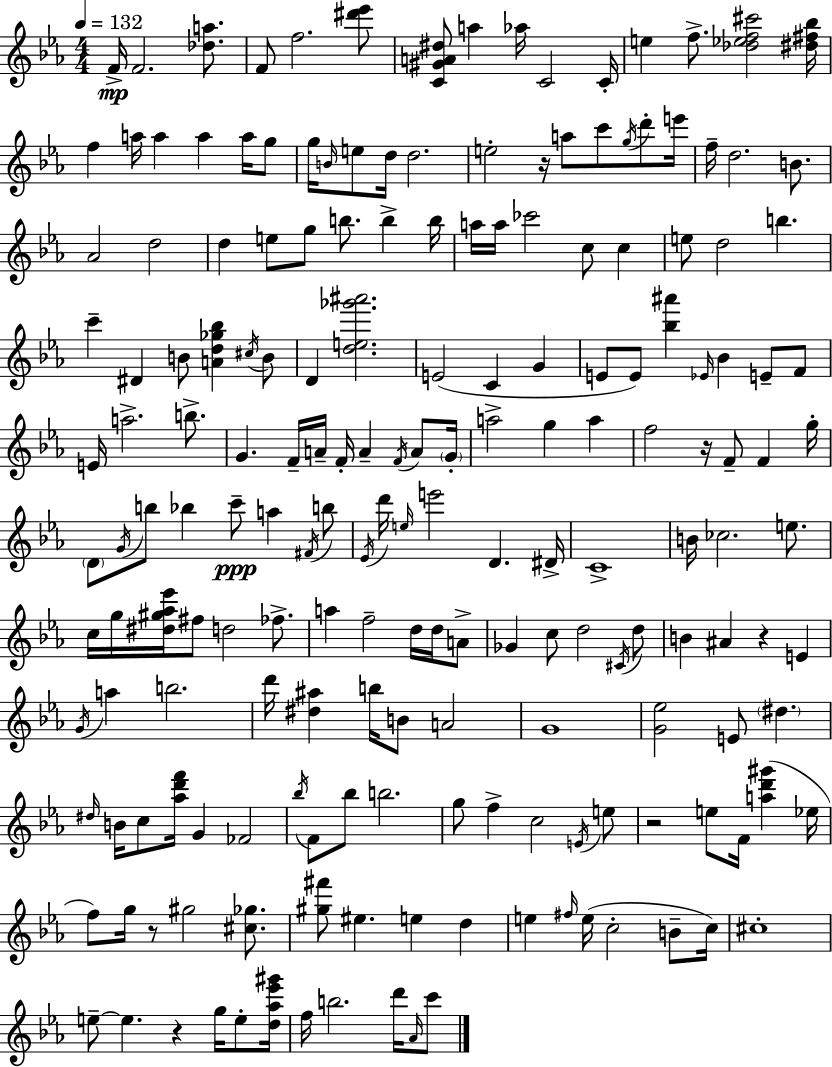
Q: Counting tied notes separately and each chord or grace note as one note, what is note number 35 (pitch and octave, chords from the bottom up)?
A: B4